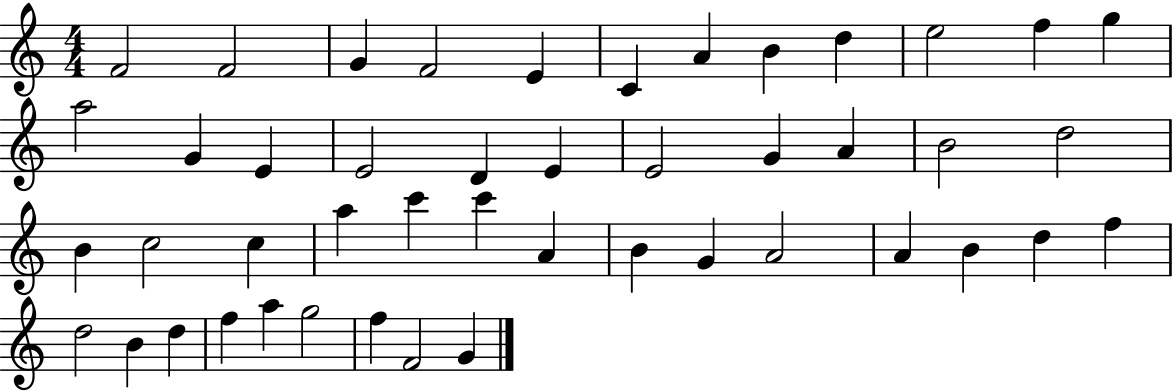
F4/h F4/h G4/q F4/h E4/q C4/q A4/q B4/q D5/q E5/h F5/q G5/q A5/h G4/q E4/q E4/h D4/q E4/q E4/h G4/q A4/q B4/h D5/h B4/q C5/h C5/q A5/q C6/q C6/q A4/q B4/q G4/q A4/h A4/q B4/q D5/q F5/q D5/h B4/q D5/q F5/q A5/q G5/h F5/q F4/h G4/q